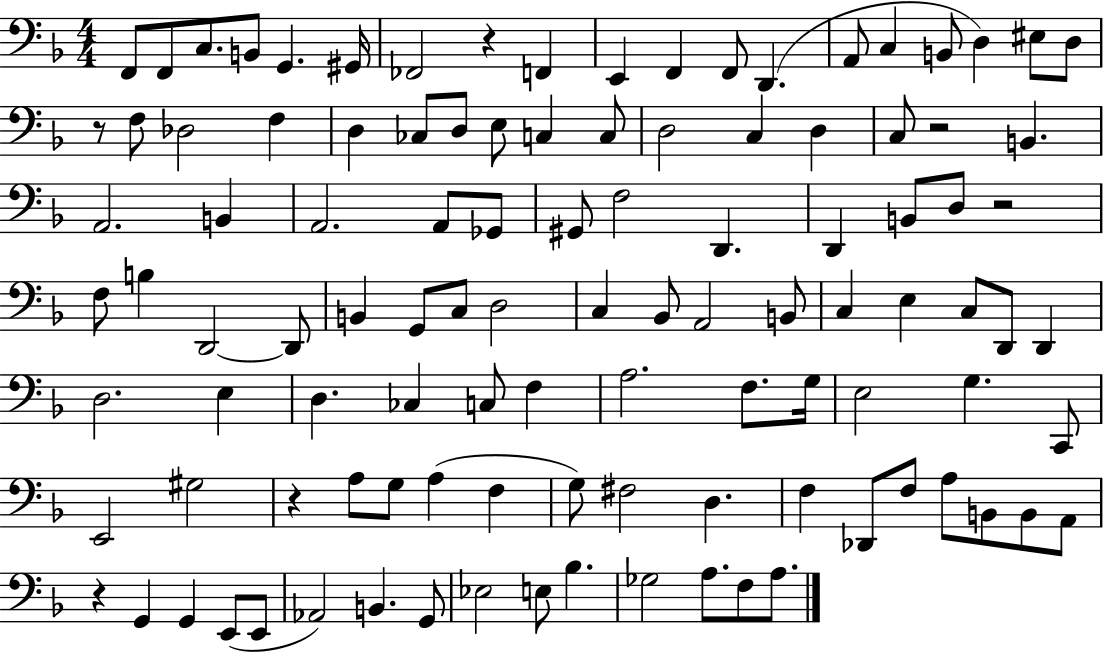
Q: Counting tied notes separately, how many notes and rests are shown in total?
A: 108